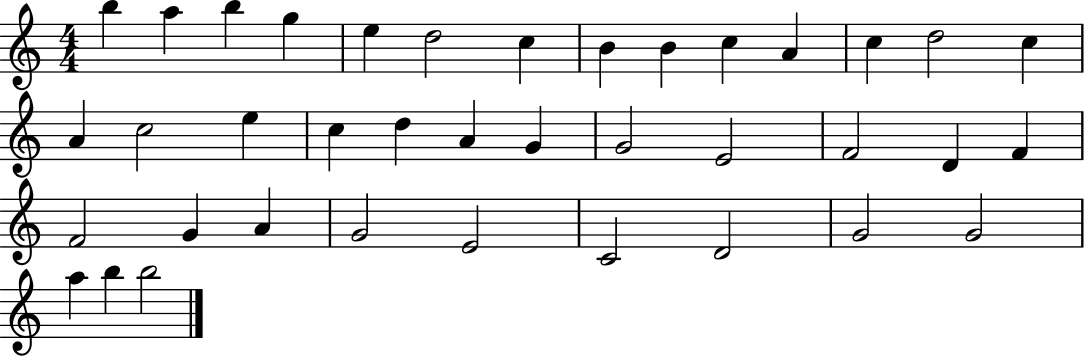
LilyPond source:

{
  \clef treble
  \numericTimeSignature
  \time 4/4
  \key c \major
  b''4 a''4 b''4 g''4 | e''4 d''2 c''4 | b'4 b'4 c''4 a'4 | c''4 d''2 c''4 | \break a'4 c''2 e''4 | c''4 d''4 a'4 g'4 | g'2 e'2 | f'2 d'4 f'4 | \break f'2 g'4 a'4 | g'2 e'2 | c'2 d'2 | g'2 g'2 | \break a''4 b''4 b''2 | \bar "|."
}